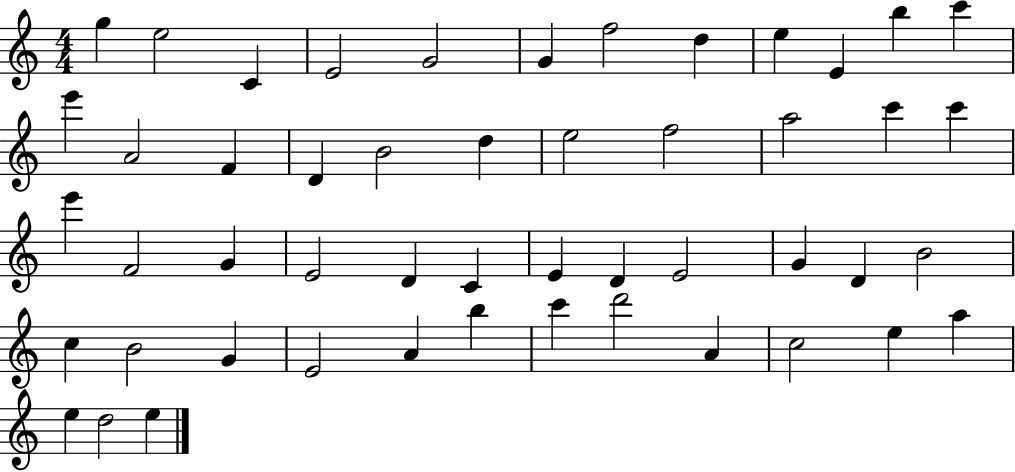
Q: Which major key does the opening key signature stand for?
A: C major